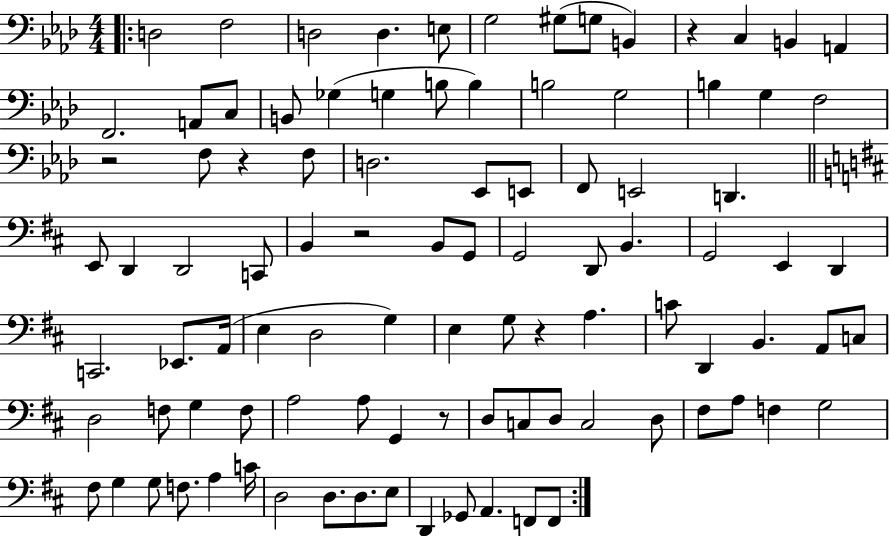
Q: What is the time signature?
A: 4/4